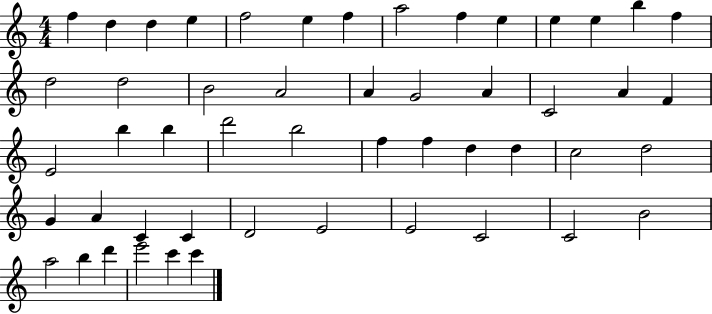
F5/q D5/q D5/q E5/q F5/h E5/q F5/q A5/h F5/q E5/q E5/q E5/q B5/q F5/q D5/h D5/h B4/h A4/h A4/q G4/h A4/q C4/h A4/q F4/q E4/h B5/q B5/q D6/h B5/h F5/q F5/q D5/q D5/q C5/h D5/h G4/q A4/q C4/q C4/q D4/h E4/h E4/h C4/h C4/h B4/h A5/h B5/q D6/q E6/h C6/q C6/q